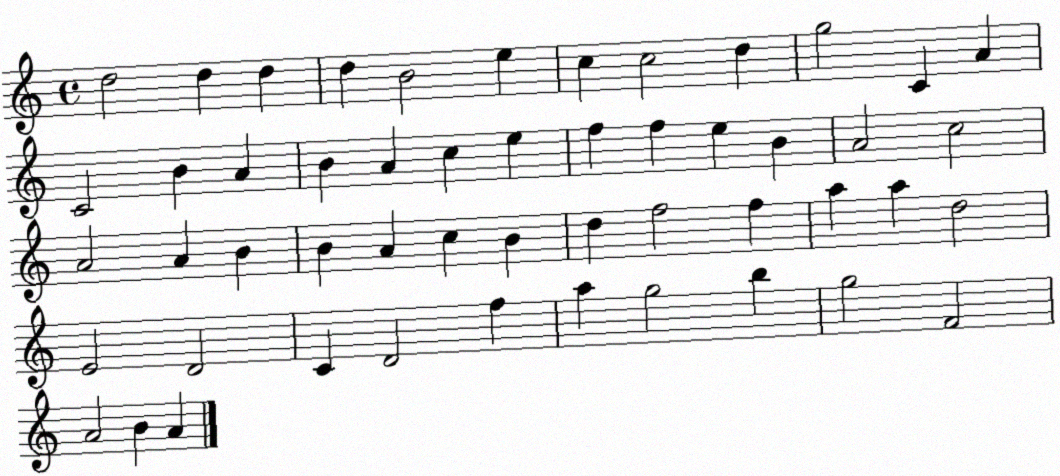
X:1
T:
M:C
L:1/8
K:C
d4 d2 d2 | d2 B4 e2 | c2 c4 d2 | g4 C2 A2 |
C4 B2 A2 | B2 A2 c2 e2 | f2 f2 e2 B2 | A4 c4 |
A4 A2 B2 | B2 A2 c2 B2 | d2 f4 f2 | a2 a2 d4 |
E4 D4 | C2 D4 f2 | a2 g4 b2 | g4 F4 |
A4 B2 A2 |]